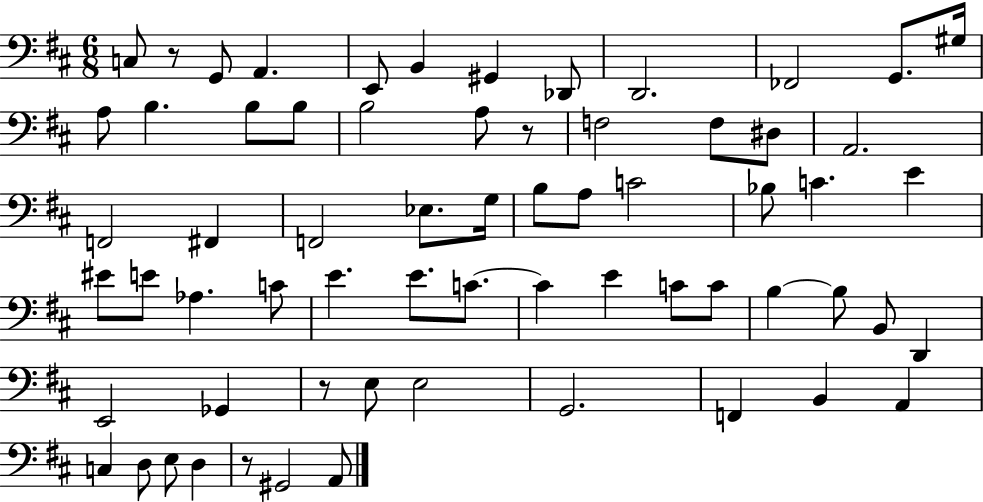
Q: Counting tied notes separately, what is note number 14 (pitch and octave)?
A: B3